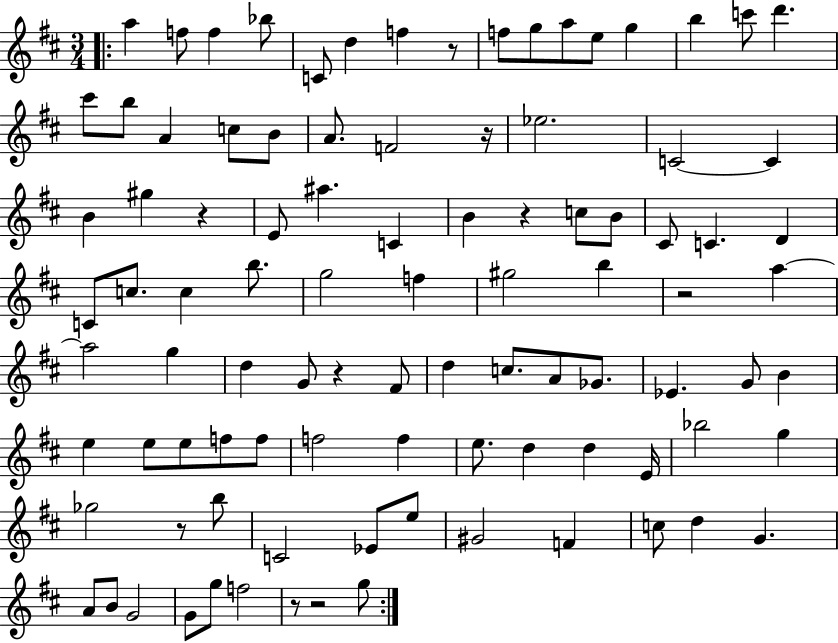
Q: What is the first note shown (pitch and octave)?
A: A5